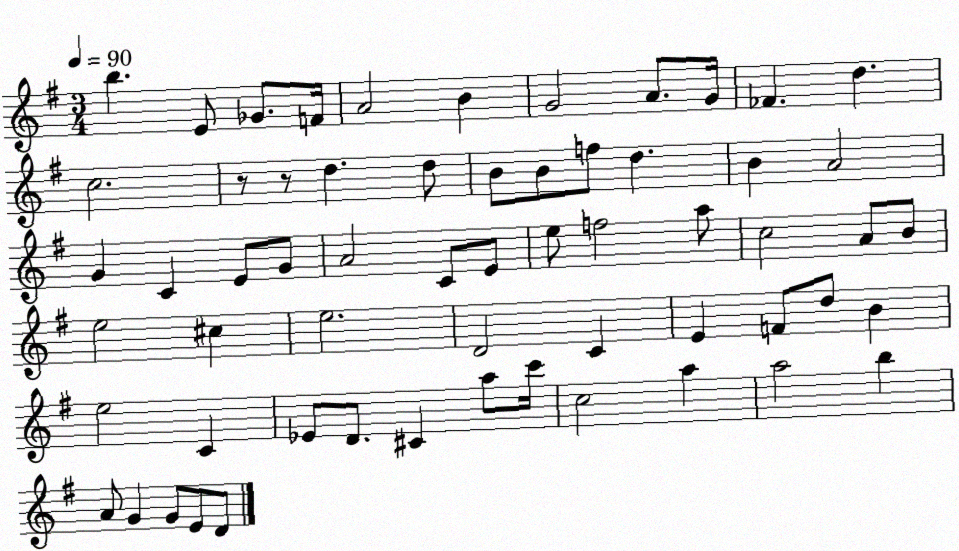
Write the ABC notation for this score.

X:1
T:
M:3/4
L:1/8
Q:1/4=90
K:G
b3 E _G3/2 =F/2 | A4 B2 | G4 A3/2 G/2 | _F3 d3 |
c6 | z z d3 d | B B =f d3 | B2 A4 |
G2 C2 E G | A4 C E | e =f4 a | c4 A B |
e4 ^c2 | e6 | D4 C2 | E2 =F d B2 |
e4 C2 | _E D3/2 ^C2 a =c'/2 | c4 a2 | a4 b2 |
A G2 G E D |]